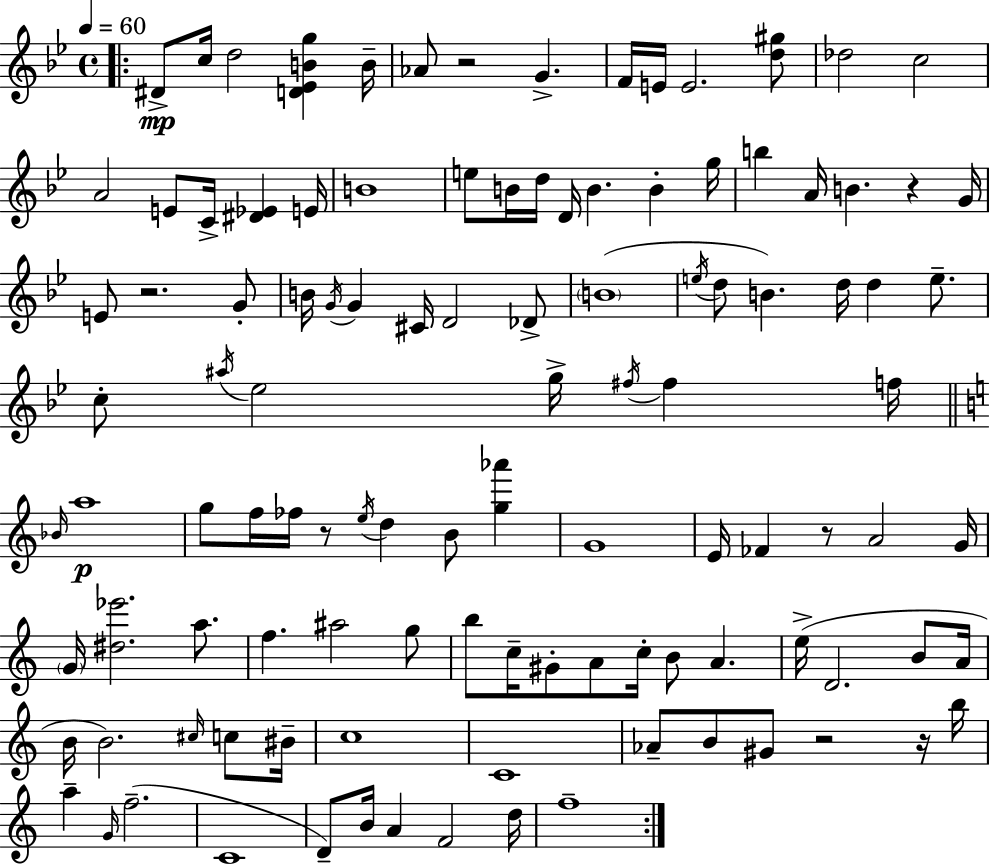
X:1
T:
M:C
L:1/8
Q:1/4=60
K:Gm
|: !mp!!accent!^D c/2 =d4 [=DE=Bg]2 !tenuto!=B/2 | _A z4 !accent!G3 | F/2 =E/2 =E6 [d^g] | _d4 c4 |
A4 =E !accent!C/2 [^D_E]2 =E/2 | =B8 | =e =B/2 d/2 D/2 =B3 .=B2 g/2 | =b2 A/2 =B3 z2 G/2 |
=E z6 .G | =B/2 {/G/2} G2 ^C/2 D4 !accent!_D | (=B8 | {/=e/2} d =B3) d/2 d2 !tenuto!=e3/2 |
.c {/^a/2} e4 !accent!g/2 {/^f/2} ^f2 =f/2 ||
K:Am
{_B/2} !p!a8 | g f/2 _f/2 z {/e/2} d2 B [g_a']2 | G8 | E/2 _F2 z A4 G/2 |
G/2 [^d_e']6 a3/2 | f3 ^a4 g | b !tenuto!c/2 .^G A .c/2 B A3 | (!accent!e/2 D6 B A/2 |
B/2 B6) {^c/2} =c !tenuto!^B/2 | c8 | C8 | !tenuto!_A B ^G z4 z/2 b/2 |
!tenuto!a2 {G/2} (!tenuto!f6 | C8 | !tenuto!D) B/2 A2 F4 d/2 | !tenuto!f8 :|